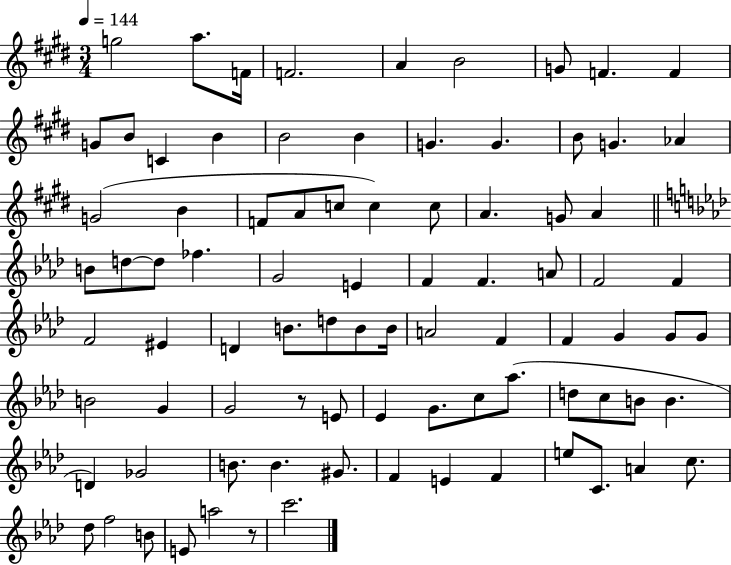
G5/h A5/e. F4/s F4/h. A4/q B4/h G4/e F4/q. F4/q G4/e B4/e C4/q B4/q B4/h B4/q G4/q. G4/q. B4/e G4/q. Ab4/q G4/h B4/q F4/e A4/e C5/e C5/q C5/e A4/q. G4/e A4/q B4/e D5/e D5/e Fb5/q. G4/h E4/q F4/q F4/q. A4/e F4/h F4/q F4/h E#4/q D4/q B4/e. D5/e B4/e B4/s A4/h F4/q F4/q G4/q G4/e G4/e B4/h G4/q G4/h R/e E4/e Eb4/q G4/e. C5/e Ab5/e. D5/e C5/e B4/e B4/q. D4/q Gb4/h B4/e. B4/q. G#4/e. F4/q E4/q F4/q E5/e C4/e. A4/q C5/e. Db5/e F5/h B4/e E4/e A5/h R/e C6/h.